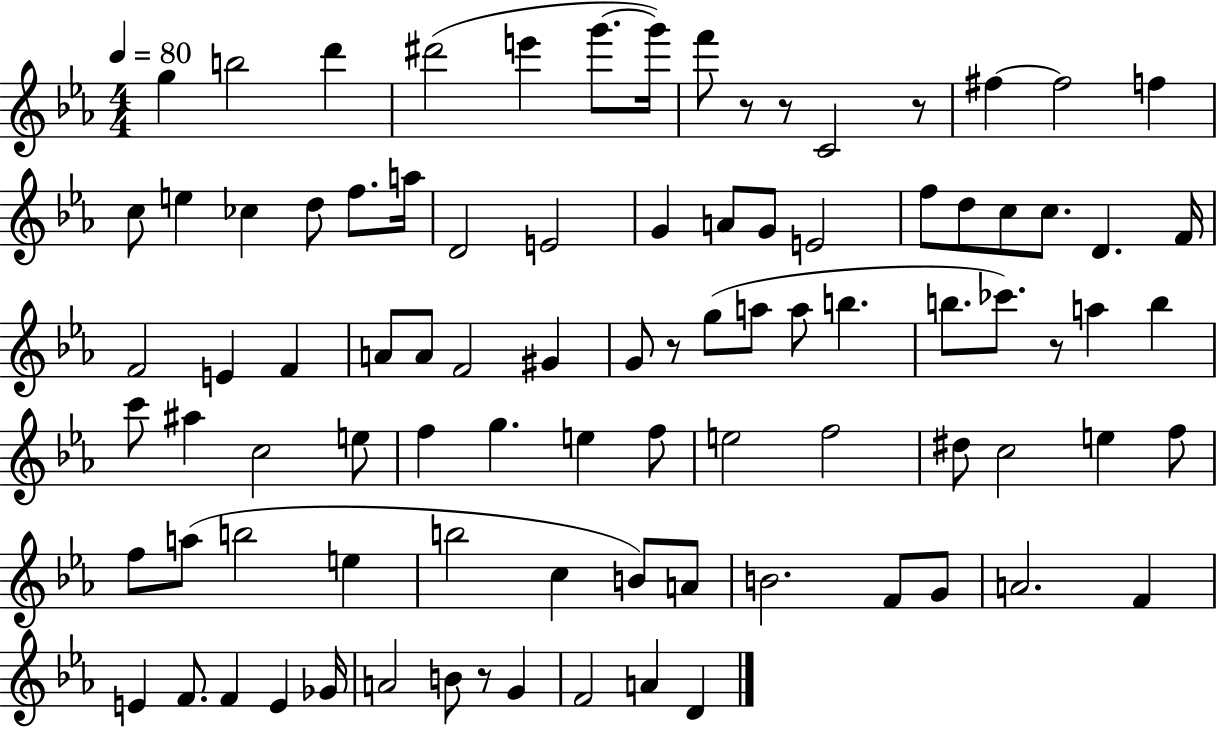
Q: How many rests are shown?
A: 6